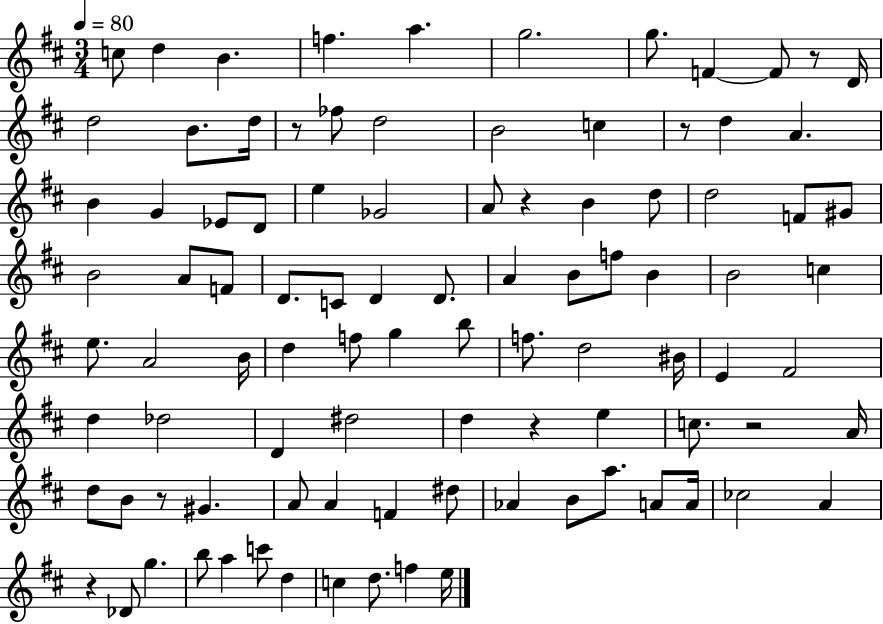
C5/e D5/q B4/q. F5/q. A5/q. G5/h. G5/e. F4/q F4/e R/e D4/s D5/h B4/e. D5/s R/e Fb5/e D5/h B4/h C5/q R/e D5/q A4/q. B4/q G4/q Eb4/e D4/e E5/q Gb4/h A4/e R/q B4/q D5/e D5/h F4/e G#4/e B4/h A4/e F4/e D4/e. C4/e D4/q D4/e. A4/q B4/e F5/e B4/q B4/h C5/q E5/e. A4/h B4/s D5/q F5/e G5/q B5/e F5/e. D5/h B#4/s E4/q F#4/h D5/q Db5/h D4/q D#5/h D5/q R/q E5/q C5/e. R/h A4/s D5/e B4/e R/e G#4/q. A4/e A4/q F4/q D#5/e Ab4/q B4/e A5/e. A4/e A4/s Cb5/h A4/q R/q Db4/e G5/q. B5/e A5/q C6/e D5/q C5/q D5/e. F5/q E5/s